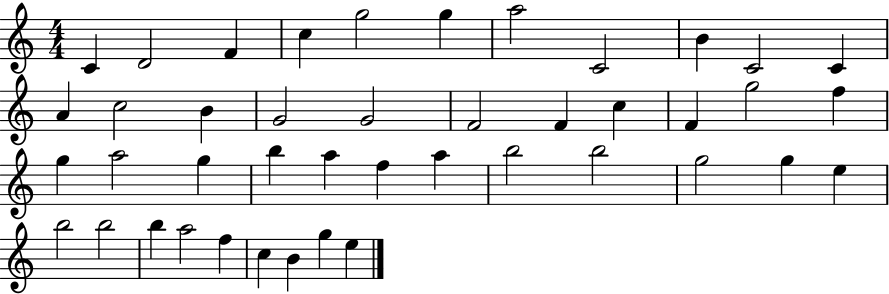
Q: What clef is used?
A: treble